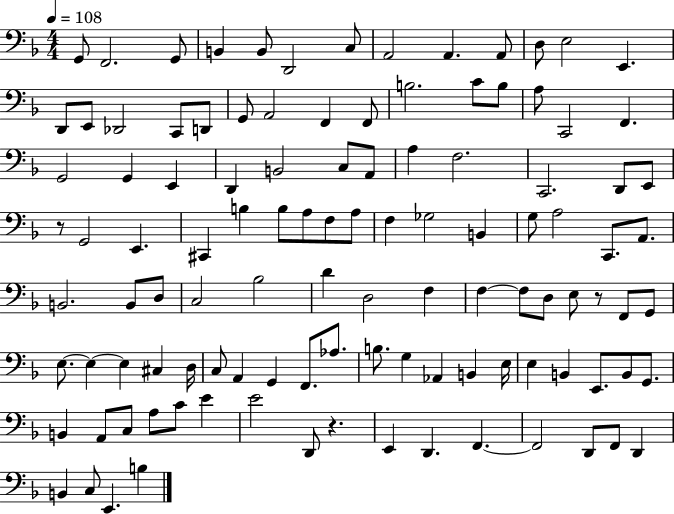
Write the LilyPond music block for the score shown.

{
  \clef bass
  \numericTimeSignature
  \time 4/4
  \key f \major
  \tempo 4 = 108
  g,8 f,2. g,8 | b,4 b,8 d,2 c8 | a,2 a,4. a,8 | d8 e2 e,4. | \break d,8 e,8 des,2 c,8 d,8 | g,8 a,2 f,4 f,8 | b2. c'8 b8 | a8 c,2 f,4. | \break g,2 g,4 e,4 | d,4 b,2 c8 a,8 | a4 f2. | c,2. d,8 e,8 | \break r8 g,2 e,4. | cis,4 b4 b8 a8 f8 a8 | f4 ges2 b,4 | g8 a2 c,8. a,8. | \break b,2. b,8 d8 | c2 bes2 | d'4 d2 f4 | f4~ f8 d8 e8 r8 f,8 g,8 | \break e8.~ e4~ e4 cis4 d16 | c8 a,4 g,4 f,8. aes8. | b8. g4 aes,4 b,4 e16 | e4 b,4 e,8. b,8 g,8. | \break b,4 a,8 c8 a8 c'8 e'4 | e'2 d,8 r4. | e,4 d,4. f,4.~ | f,2 d,8 f,8 d,4 | \break b,4 c8 e,4. b4 | \bar "|."
}